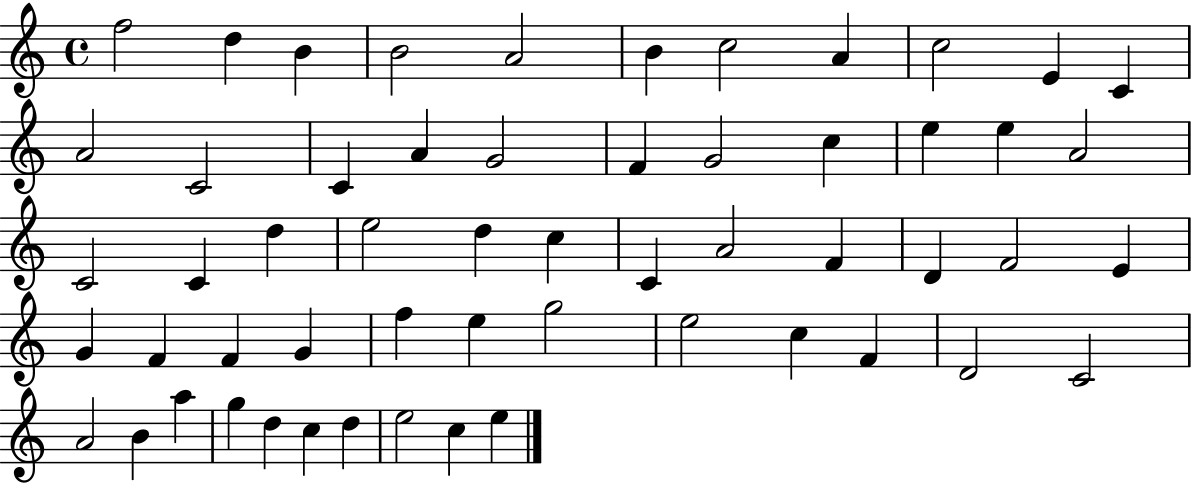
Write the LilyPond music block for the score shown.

{
  \clef treble
  \time 4/4
  \defaultTimeSignature
  \key c \major
  f''2 d''4 b'4 | b'2 a'2 | b'4 c''2 a'4 | c''2 e'4 c'4 | \break a'2 c'2 | c'4 a'4 g'2 | f'4 g'2 c''4 | e''4 e''4 a'2 | \break c'2 c'4 d''4 | e''2 d''4 c''4 | c'4 a'2 f'4 | d'4 f'2 e'4 | \break g'4 f'4 f'4 g'4 | f''4 e''4 g''2 | e''2 c''4 f'4 | d'2 c'2 | \break a'2 b'4 a''4 | g''4 d''4 c''4 d''4 | e''2 c''4 e''4 | \bar "|."
}